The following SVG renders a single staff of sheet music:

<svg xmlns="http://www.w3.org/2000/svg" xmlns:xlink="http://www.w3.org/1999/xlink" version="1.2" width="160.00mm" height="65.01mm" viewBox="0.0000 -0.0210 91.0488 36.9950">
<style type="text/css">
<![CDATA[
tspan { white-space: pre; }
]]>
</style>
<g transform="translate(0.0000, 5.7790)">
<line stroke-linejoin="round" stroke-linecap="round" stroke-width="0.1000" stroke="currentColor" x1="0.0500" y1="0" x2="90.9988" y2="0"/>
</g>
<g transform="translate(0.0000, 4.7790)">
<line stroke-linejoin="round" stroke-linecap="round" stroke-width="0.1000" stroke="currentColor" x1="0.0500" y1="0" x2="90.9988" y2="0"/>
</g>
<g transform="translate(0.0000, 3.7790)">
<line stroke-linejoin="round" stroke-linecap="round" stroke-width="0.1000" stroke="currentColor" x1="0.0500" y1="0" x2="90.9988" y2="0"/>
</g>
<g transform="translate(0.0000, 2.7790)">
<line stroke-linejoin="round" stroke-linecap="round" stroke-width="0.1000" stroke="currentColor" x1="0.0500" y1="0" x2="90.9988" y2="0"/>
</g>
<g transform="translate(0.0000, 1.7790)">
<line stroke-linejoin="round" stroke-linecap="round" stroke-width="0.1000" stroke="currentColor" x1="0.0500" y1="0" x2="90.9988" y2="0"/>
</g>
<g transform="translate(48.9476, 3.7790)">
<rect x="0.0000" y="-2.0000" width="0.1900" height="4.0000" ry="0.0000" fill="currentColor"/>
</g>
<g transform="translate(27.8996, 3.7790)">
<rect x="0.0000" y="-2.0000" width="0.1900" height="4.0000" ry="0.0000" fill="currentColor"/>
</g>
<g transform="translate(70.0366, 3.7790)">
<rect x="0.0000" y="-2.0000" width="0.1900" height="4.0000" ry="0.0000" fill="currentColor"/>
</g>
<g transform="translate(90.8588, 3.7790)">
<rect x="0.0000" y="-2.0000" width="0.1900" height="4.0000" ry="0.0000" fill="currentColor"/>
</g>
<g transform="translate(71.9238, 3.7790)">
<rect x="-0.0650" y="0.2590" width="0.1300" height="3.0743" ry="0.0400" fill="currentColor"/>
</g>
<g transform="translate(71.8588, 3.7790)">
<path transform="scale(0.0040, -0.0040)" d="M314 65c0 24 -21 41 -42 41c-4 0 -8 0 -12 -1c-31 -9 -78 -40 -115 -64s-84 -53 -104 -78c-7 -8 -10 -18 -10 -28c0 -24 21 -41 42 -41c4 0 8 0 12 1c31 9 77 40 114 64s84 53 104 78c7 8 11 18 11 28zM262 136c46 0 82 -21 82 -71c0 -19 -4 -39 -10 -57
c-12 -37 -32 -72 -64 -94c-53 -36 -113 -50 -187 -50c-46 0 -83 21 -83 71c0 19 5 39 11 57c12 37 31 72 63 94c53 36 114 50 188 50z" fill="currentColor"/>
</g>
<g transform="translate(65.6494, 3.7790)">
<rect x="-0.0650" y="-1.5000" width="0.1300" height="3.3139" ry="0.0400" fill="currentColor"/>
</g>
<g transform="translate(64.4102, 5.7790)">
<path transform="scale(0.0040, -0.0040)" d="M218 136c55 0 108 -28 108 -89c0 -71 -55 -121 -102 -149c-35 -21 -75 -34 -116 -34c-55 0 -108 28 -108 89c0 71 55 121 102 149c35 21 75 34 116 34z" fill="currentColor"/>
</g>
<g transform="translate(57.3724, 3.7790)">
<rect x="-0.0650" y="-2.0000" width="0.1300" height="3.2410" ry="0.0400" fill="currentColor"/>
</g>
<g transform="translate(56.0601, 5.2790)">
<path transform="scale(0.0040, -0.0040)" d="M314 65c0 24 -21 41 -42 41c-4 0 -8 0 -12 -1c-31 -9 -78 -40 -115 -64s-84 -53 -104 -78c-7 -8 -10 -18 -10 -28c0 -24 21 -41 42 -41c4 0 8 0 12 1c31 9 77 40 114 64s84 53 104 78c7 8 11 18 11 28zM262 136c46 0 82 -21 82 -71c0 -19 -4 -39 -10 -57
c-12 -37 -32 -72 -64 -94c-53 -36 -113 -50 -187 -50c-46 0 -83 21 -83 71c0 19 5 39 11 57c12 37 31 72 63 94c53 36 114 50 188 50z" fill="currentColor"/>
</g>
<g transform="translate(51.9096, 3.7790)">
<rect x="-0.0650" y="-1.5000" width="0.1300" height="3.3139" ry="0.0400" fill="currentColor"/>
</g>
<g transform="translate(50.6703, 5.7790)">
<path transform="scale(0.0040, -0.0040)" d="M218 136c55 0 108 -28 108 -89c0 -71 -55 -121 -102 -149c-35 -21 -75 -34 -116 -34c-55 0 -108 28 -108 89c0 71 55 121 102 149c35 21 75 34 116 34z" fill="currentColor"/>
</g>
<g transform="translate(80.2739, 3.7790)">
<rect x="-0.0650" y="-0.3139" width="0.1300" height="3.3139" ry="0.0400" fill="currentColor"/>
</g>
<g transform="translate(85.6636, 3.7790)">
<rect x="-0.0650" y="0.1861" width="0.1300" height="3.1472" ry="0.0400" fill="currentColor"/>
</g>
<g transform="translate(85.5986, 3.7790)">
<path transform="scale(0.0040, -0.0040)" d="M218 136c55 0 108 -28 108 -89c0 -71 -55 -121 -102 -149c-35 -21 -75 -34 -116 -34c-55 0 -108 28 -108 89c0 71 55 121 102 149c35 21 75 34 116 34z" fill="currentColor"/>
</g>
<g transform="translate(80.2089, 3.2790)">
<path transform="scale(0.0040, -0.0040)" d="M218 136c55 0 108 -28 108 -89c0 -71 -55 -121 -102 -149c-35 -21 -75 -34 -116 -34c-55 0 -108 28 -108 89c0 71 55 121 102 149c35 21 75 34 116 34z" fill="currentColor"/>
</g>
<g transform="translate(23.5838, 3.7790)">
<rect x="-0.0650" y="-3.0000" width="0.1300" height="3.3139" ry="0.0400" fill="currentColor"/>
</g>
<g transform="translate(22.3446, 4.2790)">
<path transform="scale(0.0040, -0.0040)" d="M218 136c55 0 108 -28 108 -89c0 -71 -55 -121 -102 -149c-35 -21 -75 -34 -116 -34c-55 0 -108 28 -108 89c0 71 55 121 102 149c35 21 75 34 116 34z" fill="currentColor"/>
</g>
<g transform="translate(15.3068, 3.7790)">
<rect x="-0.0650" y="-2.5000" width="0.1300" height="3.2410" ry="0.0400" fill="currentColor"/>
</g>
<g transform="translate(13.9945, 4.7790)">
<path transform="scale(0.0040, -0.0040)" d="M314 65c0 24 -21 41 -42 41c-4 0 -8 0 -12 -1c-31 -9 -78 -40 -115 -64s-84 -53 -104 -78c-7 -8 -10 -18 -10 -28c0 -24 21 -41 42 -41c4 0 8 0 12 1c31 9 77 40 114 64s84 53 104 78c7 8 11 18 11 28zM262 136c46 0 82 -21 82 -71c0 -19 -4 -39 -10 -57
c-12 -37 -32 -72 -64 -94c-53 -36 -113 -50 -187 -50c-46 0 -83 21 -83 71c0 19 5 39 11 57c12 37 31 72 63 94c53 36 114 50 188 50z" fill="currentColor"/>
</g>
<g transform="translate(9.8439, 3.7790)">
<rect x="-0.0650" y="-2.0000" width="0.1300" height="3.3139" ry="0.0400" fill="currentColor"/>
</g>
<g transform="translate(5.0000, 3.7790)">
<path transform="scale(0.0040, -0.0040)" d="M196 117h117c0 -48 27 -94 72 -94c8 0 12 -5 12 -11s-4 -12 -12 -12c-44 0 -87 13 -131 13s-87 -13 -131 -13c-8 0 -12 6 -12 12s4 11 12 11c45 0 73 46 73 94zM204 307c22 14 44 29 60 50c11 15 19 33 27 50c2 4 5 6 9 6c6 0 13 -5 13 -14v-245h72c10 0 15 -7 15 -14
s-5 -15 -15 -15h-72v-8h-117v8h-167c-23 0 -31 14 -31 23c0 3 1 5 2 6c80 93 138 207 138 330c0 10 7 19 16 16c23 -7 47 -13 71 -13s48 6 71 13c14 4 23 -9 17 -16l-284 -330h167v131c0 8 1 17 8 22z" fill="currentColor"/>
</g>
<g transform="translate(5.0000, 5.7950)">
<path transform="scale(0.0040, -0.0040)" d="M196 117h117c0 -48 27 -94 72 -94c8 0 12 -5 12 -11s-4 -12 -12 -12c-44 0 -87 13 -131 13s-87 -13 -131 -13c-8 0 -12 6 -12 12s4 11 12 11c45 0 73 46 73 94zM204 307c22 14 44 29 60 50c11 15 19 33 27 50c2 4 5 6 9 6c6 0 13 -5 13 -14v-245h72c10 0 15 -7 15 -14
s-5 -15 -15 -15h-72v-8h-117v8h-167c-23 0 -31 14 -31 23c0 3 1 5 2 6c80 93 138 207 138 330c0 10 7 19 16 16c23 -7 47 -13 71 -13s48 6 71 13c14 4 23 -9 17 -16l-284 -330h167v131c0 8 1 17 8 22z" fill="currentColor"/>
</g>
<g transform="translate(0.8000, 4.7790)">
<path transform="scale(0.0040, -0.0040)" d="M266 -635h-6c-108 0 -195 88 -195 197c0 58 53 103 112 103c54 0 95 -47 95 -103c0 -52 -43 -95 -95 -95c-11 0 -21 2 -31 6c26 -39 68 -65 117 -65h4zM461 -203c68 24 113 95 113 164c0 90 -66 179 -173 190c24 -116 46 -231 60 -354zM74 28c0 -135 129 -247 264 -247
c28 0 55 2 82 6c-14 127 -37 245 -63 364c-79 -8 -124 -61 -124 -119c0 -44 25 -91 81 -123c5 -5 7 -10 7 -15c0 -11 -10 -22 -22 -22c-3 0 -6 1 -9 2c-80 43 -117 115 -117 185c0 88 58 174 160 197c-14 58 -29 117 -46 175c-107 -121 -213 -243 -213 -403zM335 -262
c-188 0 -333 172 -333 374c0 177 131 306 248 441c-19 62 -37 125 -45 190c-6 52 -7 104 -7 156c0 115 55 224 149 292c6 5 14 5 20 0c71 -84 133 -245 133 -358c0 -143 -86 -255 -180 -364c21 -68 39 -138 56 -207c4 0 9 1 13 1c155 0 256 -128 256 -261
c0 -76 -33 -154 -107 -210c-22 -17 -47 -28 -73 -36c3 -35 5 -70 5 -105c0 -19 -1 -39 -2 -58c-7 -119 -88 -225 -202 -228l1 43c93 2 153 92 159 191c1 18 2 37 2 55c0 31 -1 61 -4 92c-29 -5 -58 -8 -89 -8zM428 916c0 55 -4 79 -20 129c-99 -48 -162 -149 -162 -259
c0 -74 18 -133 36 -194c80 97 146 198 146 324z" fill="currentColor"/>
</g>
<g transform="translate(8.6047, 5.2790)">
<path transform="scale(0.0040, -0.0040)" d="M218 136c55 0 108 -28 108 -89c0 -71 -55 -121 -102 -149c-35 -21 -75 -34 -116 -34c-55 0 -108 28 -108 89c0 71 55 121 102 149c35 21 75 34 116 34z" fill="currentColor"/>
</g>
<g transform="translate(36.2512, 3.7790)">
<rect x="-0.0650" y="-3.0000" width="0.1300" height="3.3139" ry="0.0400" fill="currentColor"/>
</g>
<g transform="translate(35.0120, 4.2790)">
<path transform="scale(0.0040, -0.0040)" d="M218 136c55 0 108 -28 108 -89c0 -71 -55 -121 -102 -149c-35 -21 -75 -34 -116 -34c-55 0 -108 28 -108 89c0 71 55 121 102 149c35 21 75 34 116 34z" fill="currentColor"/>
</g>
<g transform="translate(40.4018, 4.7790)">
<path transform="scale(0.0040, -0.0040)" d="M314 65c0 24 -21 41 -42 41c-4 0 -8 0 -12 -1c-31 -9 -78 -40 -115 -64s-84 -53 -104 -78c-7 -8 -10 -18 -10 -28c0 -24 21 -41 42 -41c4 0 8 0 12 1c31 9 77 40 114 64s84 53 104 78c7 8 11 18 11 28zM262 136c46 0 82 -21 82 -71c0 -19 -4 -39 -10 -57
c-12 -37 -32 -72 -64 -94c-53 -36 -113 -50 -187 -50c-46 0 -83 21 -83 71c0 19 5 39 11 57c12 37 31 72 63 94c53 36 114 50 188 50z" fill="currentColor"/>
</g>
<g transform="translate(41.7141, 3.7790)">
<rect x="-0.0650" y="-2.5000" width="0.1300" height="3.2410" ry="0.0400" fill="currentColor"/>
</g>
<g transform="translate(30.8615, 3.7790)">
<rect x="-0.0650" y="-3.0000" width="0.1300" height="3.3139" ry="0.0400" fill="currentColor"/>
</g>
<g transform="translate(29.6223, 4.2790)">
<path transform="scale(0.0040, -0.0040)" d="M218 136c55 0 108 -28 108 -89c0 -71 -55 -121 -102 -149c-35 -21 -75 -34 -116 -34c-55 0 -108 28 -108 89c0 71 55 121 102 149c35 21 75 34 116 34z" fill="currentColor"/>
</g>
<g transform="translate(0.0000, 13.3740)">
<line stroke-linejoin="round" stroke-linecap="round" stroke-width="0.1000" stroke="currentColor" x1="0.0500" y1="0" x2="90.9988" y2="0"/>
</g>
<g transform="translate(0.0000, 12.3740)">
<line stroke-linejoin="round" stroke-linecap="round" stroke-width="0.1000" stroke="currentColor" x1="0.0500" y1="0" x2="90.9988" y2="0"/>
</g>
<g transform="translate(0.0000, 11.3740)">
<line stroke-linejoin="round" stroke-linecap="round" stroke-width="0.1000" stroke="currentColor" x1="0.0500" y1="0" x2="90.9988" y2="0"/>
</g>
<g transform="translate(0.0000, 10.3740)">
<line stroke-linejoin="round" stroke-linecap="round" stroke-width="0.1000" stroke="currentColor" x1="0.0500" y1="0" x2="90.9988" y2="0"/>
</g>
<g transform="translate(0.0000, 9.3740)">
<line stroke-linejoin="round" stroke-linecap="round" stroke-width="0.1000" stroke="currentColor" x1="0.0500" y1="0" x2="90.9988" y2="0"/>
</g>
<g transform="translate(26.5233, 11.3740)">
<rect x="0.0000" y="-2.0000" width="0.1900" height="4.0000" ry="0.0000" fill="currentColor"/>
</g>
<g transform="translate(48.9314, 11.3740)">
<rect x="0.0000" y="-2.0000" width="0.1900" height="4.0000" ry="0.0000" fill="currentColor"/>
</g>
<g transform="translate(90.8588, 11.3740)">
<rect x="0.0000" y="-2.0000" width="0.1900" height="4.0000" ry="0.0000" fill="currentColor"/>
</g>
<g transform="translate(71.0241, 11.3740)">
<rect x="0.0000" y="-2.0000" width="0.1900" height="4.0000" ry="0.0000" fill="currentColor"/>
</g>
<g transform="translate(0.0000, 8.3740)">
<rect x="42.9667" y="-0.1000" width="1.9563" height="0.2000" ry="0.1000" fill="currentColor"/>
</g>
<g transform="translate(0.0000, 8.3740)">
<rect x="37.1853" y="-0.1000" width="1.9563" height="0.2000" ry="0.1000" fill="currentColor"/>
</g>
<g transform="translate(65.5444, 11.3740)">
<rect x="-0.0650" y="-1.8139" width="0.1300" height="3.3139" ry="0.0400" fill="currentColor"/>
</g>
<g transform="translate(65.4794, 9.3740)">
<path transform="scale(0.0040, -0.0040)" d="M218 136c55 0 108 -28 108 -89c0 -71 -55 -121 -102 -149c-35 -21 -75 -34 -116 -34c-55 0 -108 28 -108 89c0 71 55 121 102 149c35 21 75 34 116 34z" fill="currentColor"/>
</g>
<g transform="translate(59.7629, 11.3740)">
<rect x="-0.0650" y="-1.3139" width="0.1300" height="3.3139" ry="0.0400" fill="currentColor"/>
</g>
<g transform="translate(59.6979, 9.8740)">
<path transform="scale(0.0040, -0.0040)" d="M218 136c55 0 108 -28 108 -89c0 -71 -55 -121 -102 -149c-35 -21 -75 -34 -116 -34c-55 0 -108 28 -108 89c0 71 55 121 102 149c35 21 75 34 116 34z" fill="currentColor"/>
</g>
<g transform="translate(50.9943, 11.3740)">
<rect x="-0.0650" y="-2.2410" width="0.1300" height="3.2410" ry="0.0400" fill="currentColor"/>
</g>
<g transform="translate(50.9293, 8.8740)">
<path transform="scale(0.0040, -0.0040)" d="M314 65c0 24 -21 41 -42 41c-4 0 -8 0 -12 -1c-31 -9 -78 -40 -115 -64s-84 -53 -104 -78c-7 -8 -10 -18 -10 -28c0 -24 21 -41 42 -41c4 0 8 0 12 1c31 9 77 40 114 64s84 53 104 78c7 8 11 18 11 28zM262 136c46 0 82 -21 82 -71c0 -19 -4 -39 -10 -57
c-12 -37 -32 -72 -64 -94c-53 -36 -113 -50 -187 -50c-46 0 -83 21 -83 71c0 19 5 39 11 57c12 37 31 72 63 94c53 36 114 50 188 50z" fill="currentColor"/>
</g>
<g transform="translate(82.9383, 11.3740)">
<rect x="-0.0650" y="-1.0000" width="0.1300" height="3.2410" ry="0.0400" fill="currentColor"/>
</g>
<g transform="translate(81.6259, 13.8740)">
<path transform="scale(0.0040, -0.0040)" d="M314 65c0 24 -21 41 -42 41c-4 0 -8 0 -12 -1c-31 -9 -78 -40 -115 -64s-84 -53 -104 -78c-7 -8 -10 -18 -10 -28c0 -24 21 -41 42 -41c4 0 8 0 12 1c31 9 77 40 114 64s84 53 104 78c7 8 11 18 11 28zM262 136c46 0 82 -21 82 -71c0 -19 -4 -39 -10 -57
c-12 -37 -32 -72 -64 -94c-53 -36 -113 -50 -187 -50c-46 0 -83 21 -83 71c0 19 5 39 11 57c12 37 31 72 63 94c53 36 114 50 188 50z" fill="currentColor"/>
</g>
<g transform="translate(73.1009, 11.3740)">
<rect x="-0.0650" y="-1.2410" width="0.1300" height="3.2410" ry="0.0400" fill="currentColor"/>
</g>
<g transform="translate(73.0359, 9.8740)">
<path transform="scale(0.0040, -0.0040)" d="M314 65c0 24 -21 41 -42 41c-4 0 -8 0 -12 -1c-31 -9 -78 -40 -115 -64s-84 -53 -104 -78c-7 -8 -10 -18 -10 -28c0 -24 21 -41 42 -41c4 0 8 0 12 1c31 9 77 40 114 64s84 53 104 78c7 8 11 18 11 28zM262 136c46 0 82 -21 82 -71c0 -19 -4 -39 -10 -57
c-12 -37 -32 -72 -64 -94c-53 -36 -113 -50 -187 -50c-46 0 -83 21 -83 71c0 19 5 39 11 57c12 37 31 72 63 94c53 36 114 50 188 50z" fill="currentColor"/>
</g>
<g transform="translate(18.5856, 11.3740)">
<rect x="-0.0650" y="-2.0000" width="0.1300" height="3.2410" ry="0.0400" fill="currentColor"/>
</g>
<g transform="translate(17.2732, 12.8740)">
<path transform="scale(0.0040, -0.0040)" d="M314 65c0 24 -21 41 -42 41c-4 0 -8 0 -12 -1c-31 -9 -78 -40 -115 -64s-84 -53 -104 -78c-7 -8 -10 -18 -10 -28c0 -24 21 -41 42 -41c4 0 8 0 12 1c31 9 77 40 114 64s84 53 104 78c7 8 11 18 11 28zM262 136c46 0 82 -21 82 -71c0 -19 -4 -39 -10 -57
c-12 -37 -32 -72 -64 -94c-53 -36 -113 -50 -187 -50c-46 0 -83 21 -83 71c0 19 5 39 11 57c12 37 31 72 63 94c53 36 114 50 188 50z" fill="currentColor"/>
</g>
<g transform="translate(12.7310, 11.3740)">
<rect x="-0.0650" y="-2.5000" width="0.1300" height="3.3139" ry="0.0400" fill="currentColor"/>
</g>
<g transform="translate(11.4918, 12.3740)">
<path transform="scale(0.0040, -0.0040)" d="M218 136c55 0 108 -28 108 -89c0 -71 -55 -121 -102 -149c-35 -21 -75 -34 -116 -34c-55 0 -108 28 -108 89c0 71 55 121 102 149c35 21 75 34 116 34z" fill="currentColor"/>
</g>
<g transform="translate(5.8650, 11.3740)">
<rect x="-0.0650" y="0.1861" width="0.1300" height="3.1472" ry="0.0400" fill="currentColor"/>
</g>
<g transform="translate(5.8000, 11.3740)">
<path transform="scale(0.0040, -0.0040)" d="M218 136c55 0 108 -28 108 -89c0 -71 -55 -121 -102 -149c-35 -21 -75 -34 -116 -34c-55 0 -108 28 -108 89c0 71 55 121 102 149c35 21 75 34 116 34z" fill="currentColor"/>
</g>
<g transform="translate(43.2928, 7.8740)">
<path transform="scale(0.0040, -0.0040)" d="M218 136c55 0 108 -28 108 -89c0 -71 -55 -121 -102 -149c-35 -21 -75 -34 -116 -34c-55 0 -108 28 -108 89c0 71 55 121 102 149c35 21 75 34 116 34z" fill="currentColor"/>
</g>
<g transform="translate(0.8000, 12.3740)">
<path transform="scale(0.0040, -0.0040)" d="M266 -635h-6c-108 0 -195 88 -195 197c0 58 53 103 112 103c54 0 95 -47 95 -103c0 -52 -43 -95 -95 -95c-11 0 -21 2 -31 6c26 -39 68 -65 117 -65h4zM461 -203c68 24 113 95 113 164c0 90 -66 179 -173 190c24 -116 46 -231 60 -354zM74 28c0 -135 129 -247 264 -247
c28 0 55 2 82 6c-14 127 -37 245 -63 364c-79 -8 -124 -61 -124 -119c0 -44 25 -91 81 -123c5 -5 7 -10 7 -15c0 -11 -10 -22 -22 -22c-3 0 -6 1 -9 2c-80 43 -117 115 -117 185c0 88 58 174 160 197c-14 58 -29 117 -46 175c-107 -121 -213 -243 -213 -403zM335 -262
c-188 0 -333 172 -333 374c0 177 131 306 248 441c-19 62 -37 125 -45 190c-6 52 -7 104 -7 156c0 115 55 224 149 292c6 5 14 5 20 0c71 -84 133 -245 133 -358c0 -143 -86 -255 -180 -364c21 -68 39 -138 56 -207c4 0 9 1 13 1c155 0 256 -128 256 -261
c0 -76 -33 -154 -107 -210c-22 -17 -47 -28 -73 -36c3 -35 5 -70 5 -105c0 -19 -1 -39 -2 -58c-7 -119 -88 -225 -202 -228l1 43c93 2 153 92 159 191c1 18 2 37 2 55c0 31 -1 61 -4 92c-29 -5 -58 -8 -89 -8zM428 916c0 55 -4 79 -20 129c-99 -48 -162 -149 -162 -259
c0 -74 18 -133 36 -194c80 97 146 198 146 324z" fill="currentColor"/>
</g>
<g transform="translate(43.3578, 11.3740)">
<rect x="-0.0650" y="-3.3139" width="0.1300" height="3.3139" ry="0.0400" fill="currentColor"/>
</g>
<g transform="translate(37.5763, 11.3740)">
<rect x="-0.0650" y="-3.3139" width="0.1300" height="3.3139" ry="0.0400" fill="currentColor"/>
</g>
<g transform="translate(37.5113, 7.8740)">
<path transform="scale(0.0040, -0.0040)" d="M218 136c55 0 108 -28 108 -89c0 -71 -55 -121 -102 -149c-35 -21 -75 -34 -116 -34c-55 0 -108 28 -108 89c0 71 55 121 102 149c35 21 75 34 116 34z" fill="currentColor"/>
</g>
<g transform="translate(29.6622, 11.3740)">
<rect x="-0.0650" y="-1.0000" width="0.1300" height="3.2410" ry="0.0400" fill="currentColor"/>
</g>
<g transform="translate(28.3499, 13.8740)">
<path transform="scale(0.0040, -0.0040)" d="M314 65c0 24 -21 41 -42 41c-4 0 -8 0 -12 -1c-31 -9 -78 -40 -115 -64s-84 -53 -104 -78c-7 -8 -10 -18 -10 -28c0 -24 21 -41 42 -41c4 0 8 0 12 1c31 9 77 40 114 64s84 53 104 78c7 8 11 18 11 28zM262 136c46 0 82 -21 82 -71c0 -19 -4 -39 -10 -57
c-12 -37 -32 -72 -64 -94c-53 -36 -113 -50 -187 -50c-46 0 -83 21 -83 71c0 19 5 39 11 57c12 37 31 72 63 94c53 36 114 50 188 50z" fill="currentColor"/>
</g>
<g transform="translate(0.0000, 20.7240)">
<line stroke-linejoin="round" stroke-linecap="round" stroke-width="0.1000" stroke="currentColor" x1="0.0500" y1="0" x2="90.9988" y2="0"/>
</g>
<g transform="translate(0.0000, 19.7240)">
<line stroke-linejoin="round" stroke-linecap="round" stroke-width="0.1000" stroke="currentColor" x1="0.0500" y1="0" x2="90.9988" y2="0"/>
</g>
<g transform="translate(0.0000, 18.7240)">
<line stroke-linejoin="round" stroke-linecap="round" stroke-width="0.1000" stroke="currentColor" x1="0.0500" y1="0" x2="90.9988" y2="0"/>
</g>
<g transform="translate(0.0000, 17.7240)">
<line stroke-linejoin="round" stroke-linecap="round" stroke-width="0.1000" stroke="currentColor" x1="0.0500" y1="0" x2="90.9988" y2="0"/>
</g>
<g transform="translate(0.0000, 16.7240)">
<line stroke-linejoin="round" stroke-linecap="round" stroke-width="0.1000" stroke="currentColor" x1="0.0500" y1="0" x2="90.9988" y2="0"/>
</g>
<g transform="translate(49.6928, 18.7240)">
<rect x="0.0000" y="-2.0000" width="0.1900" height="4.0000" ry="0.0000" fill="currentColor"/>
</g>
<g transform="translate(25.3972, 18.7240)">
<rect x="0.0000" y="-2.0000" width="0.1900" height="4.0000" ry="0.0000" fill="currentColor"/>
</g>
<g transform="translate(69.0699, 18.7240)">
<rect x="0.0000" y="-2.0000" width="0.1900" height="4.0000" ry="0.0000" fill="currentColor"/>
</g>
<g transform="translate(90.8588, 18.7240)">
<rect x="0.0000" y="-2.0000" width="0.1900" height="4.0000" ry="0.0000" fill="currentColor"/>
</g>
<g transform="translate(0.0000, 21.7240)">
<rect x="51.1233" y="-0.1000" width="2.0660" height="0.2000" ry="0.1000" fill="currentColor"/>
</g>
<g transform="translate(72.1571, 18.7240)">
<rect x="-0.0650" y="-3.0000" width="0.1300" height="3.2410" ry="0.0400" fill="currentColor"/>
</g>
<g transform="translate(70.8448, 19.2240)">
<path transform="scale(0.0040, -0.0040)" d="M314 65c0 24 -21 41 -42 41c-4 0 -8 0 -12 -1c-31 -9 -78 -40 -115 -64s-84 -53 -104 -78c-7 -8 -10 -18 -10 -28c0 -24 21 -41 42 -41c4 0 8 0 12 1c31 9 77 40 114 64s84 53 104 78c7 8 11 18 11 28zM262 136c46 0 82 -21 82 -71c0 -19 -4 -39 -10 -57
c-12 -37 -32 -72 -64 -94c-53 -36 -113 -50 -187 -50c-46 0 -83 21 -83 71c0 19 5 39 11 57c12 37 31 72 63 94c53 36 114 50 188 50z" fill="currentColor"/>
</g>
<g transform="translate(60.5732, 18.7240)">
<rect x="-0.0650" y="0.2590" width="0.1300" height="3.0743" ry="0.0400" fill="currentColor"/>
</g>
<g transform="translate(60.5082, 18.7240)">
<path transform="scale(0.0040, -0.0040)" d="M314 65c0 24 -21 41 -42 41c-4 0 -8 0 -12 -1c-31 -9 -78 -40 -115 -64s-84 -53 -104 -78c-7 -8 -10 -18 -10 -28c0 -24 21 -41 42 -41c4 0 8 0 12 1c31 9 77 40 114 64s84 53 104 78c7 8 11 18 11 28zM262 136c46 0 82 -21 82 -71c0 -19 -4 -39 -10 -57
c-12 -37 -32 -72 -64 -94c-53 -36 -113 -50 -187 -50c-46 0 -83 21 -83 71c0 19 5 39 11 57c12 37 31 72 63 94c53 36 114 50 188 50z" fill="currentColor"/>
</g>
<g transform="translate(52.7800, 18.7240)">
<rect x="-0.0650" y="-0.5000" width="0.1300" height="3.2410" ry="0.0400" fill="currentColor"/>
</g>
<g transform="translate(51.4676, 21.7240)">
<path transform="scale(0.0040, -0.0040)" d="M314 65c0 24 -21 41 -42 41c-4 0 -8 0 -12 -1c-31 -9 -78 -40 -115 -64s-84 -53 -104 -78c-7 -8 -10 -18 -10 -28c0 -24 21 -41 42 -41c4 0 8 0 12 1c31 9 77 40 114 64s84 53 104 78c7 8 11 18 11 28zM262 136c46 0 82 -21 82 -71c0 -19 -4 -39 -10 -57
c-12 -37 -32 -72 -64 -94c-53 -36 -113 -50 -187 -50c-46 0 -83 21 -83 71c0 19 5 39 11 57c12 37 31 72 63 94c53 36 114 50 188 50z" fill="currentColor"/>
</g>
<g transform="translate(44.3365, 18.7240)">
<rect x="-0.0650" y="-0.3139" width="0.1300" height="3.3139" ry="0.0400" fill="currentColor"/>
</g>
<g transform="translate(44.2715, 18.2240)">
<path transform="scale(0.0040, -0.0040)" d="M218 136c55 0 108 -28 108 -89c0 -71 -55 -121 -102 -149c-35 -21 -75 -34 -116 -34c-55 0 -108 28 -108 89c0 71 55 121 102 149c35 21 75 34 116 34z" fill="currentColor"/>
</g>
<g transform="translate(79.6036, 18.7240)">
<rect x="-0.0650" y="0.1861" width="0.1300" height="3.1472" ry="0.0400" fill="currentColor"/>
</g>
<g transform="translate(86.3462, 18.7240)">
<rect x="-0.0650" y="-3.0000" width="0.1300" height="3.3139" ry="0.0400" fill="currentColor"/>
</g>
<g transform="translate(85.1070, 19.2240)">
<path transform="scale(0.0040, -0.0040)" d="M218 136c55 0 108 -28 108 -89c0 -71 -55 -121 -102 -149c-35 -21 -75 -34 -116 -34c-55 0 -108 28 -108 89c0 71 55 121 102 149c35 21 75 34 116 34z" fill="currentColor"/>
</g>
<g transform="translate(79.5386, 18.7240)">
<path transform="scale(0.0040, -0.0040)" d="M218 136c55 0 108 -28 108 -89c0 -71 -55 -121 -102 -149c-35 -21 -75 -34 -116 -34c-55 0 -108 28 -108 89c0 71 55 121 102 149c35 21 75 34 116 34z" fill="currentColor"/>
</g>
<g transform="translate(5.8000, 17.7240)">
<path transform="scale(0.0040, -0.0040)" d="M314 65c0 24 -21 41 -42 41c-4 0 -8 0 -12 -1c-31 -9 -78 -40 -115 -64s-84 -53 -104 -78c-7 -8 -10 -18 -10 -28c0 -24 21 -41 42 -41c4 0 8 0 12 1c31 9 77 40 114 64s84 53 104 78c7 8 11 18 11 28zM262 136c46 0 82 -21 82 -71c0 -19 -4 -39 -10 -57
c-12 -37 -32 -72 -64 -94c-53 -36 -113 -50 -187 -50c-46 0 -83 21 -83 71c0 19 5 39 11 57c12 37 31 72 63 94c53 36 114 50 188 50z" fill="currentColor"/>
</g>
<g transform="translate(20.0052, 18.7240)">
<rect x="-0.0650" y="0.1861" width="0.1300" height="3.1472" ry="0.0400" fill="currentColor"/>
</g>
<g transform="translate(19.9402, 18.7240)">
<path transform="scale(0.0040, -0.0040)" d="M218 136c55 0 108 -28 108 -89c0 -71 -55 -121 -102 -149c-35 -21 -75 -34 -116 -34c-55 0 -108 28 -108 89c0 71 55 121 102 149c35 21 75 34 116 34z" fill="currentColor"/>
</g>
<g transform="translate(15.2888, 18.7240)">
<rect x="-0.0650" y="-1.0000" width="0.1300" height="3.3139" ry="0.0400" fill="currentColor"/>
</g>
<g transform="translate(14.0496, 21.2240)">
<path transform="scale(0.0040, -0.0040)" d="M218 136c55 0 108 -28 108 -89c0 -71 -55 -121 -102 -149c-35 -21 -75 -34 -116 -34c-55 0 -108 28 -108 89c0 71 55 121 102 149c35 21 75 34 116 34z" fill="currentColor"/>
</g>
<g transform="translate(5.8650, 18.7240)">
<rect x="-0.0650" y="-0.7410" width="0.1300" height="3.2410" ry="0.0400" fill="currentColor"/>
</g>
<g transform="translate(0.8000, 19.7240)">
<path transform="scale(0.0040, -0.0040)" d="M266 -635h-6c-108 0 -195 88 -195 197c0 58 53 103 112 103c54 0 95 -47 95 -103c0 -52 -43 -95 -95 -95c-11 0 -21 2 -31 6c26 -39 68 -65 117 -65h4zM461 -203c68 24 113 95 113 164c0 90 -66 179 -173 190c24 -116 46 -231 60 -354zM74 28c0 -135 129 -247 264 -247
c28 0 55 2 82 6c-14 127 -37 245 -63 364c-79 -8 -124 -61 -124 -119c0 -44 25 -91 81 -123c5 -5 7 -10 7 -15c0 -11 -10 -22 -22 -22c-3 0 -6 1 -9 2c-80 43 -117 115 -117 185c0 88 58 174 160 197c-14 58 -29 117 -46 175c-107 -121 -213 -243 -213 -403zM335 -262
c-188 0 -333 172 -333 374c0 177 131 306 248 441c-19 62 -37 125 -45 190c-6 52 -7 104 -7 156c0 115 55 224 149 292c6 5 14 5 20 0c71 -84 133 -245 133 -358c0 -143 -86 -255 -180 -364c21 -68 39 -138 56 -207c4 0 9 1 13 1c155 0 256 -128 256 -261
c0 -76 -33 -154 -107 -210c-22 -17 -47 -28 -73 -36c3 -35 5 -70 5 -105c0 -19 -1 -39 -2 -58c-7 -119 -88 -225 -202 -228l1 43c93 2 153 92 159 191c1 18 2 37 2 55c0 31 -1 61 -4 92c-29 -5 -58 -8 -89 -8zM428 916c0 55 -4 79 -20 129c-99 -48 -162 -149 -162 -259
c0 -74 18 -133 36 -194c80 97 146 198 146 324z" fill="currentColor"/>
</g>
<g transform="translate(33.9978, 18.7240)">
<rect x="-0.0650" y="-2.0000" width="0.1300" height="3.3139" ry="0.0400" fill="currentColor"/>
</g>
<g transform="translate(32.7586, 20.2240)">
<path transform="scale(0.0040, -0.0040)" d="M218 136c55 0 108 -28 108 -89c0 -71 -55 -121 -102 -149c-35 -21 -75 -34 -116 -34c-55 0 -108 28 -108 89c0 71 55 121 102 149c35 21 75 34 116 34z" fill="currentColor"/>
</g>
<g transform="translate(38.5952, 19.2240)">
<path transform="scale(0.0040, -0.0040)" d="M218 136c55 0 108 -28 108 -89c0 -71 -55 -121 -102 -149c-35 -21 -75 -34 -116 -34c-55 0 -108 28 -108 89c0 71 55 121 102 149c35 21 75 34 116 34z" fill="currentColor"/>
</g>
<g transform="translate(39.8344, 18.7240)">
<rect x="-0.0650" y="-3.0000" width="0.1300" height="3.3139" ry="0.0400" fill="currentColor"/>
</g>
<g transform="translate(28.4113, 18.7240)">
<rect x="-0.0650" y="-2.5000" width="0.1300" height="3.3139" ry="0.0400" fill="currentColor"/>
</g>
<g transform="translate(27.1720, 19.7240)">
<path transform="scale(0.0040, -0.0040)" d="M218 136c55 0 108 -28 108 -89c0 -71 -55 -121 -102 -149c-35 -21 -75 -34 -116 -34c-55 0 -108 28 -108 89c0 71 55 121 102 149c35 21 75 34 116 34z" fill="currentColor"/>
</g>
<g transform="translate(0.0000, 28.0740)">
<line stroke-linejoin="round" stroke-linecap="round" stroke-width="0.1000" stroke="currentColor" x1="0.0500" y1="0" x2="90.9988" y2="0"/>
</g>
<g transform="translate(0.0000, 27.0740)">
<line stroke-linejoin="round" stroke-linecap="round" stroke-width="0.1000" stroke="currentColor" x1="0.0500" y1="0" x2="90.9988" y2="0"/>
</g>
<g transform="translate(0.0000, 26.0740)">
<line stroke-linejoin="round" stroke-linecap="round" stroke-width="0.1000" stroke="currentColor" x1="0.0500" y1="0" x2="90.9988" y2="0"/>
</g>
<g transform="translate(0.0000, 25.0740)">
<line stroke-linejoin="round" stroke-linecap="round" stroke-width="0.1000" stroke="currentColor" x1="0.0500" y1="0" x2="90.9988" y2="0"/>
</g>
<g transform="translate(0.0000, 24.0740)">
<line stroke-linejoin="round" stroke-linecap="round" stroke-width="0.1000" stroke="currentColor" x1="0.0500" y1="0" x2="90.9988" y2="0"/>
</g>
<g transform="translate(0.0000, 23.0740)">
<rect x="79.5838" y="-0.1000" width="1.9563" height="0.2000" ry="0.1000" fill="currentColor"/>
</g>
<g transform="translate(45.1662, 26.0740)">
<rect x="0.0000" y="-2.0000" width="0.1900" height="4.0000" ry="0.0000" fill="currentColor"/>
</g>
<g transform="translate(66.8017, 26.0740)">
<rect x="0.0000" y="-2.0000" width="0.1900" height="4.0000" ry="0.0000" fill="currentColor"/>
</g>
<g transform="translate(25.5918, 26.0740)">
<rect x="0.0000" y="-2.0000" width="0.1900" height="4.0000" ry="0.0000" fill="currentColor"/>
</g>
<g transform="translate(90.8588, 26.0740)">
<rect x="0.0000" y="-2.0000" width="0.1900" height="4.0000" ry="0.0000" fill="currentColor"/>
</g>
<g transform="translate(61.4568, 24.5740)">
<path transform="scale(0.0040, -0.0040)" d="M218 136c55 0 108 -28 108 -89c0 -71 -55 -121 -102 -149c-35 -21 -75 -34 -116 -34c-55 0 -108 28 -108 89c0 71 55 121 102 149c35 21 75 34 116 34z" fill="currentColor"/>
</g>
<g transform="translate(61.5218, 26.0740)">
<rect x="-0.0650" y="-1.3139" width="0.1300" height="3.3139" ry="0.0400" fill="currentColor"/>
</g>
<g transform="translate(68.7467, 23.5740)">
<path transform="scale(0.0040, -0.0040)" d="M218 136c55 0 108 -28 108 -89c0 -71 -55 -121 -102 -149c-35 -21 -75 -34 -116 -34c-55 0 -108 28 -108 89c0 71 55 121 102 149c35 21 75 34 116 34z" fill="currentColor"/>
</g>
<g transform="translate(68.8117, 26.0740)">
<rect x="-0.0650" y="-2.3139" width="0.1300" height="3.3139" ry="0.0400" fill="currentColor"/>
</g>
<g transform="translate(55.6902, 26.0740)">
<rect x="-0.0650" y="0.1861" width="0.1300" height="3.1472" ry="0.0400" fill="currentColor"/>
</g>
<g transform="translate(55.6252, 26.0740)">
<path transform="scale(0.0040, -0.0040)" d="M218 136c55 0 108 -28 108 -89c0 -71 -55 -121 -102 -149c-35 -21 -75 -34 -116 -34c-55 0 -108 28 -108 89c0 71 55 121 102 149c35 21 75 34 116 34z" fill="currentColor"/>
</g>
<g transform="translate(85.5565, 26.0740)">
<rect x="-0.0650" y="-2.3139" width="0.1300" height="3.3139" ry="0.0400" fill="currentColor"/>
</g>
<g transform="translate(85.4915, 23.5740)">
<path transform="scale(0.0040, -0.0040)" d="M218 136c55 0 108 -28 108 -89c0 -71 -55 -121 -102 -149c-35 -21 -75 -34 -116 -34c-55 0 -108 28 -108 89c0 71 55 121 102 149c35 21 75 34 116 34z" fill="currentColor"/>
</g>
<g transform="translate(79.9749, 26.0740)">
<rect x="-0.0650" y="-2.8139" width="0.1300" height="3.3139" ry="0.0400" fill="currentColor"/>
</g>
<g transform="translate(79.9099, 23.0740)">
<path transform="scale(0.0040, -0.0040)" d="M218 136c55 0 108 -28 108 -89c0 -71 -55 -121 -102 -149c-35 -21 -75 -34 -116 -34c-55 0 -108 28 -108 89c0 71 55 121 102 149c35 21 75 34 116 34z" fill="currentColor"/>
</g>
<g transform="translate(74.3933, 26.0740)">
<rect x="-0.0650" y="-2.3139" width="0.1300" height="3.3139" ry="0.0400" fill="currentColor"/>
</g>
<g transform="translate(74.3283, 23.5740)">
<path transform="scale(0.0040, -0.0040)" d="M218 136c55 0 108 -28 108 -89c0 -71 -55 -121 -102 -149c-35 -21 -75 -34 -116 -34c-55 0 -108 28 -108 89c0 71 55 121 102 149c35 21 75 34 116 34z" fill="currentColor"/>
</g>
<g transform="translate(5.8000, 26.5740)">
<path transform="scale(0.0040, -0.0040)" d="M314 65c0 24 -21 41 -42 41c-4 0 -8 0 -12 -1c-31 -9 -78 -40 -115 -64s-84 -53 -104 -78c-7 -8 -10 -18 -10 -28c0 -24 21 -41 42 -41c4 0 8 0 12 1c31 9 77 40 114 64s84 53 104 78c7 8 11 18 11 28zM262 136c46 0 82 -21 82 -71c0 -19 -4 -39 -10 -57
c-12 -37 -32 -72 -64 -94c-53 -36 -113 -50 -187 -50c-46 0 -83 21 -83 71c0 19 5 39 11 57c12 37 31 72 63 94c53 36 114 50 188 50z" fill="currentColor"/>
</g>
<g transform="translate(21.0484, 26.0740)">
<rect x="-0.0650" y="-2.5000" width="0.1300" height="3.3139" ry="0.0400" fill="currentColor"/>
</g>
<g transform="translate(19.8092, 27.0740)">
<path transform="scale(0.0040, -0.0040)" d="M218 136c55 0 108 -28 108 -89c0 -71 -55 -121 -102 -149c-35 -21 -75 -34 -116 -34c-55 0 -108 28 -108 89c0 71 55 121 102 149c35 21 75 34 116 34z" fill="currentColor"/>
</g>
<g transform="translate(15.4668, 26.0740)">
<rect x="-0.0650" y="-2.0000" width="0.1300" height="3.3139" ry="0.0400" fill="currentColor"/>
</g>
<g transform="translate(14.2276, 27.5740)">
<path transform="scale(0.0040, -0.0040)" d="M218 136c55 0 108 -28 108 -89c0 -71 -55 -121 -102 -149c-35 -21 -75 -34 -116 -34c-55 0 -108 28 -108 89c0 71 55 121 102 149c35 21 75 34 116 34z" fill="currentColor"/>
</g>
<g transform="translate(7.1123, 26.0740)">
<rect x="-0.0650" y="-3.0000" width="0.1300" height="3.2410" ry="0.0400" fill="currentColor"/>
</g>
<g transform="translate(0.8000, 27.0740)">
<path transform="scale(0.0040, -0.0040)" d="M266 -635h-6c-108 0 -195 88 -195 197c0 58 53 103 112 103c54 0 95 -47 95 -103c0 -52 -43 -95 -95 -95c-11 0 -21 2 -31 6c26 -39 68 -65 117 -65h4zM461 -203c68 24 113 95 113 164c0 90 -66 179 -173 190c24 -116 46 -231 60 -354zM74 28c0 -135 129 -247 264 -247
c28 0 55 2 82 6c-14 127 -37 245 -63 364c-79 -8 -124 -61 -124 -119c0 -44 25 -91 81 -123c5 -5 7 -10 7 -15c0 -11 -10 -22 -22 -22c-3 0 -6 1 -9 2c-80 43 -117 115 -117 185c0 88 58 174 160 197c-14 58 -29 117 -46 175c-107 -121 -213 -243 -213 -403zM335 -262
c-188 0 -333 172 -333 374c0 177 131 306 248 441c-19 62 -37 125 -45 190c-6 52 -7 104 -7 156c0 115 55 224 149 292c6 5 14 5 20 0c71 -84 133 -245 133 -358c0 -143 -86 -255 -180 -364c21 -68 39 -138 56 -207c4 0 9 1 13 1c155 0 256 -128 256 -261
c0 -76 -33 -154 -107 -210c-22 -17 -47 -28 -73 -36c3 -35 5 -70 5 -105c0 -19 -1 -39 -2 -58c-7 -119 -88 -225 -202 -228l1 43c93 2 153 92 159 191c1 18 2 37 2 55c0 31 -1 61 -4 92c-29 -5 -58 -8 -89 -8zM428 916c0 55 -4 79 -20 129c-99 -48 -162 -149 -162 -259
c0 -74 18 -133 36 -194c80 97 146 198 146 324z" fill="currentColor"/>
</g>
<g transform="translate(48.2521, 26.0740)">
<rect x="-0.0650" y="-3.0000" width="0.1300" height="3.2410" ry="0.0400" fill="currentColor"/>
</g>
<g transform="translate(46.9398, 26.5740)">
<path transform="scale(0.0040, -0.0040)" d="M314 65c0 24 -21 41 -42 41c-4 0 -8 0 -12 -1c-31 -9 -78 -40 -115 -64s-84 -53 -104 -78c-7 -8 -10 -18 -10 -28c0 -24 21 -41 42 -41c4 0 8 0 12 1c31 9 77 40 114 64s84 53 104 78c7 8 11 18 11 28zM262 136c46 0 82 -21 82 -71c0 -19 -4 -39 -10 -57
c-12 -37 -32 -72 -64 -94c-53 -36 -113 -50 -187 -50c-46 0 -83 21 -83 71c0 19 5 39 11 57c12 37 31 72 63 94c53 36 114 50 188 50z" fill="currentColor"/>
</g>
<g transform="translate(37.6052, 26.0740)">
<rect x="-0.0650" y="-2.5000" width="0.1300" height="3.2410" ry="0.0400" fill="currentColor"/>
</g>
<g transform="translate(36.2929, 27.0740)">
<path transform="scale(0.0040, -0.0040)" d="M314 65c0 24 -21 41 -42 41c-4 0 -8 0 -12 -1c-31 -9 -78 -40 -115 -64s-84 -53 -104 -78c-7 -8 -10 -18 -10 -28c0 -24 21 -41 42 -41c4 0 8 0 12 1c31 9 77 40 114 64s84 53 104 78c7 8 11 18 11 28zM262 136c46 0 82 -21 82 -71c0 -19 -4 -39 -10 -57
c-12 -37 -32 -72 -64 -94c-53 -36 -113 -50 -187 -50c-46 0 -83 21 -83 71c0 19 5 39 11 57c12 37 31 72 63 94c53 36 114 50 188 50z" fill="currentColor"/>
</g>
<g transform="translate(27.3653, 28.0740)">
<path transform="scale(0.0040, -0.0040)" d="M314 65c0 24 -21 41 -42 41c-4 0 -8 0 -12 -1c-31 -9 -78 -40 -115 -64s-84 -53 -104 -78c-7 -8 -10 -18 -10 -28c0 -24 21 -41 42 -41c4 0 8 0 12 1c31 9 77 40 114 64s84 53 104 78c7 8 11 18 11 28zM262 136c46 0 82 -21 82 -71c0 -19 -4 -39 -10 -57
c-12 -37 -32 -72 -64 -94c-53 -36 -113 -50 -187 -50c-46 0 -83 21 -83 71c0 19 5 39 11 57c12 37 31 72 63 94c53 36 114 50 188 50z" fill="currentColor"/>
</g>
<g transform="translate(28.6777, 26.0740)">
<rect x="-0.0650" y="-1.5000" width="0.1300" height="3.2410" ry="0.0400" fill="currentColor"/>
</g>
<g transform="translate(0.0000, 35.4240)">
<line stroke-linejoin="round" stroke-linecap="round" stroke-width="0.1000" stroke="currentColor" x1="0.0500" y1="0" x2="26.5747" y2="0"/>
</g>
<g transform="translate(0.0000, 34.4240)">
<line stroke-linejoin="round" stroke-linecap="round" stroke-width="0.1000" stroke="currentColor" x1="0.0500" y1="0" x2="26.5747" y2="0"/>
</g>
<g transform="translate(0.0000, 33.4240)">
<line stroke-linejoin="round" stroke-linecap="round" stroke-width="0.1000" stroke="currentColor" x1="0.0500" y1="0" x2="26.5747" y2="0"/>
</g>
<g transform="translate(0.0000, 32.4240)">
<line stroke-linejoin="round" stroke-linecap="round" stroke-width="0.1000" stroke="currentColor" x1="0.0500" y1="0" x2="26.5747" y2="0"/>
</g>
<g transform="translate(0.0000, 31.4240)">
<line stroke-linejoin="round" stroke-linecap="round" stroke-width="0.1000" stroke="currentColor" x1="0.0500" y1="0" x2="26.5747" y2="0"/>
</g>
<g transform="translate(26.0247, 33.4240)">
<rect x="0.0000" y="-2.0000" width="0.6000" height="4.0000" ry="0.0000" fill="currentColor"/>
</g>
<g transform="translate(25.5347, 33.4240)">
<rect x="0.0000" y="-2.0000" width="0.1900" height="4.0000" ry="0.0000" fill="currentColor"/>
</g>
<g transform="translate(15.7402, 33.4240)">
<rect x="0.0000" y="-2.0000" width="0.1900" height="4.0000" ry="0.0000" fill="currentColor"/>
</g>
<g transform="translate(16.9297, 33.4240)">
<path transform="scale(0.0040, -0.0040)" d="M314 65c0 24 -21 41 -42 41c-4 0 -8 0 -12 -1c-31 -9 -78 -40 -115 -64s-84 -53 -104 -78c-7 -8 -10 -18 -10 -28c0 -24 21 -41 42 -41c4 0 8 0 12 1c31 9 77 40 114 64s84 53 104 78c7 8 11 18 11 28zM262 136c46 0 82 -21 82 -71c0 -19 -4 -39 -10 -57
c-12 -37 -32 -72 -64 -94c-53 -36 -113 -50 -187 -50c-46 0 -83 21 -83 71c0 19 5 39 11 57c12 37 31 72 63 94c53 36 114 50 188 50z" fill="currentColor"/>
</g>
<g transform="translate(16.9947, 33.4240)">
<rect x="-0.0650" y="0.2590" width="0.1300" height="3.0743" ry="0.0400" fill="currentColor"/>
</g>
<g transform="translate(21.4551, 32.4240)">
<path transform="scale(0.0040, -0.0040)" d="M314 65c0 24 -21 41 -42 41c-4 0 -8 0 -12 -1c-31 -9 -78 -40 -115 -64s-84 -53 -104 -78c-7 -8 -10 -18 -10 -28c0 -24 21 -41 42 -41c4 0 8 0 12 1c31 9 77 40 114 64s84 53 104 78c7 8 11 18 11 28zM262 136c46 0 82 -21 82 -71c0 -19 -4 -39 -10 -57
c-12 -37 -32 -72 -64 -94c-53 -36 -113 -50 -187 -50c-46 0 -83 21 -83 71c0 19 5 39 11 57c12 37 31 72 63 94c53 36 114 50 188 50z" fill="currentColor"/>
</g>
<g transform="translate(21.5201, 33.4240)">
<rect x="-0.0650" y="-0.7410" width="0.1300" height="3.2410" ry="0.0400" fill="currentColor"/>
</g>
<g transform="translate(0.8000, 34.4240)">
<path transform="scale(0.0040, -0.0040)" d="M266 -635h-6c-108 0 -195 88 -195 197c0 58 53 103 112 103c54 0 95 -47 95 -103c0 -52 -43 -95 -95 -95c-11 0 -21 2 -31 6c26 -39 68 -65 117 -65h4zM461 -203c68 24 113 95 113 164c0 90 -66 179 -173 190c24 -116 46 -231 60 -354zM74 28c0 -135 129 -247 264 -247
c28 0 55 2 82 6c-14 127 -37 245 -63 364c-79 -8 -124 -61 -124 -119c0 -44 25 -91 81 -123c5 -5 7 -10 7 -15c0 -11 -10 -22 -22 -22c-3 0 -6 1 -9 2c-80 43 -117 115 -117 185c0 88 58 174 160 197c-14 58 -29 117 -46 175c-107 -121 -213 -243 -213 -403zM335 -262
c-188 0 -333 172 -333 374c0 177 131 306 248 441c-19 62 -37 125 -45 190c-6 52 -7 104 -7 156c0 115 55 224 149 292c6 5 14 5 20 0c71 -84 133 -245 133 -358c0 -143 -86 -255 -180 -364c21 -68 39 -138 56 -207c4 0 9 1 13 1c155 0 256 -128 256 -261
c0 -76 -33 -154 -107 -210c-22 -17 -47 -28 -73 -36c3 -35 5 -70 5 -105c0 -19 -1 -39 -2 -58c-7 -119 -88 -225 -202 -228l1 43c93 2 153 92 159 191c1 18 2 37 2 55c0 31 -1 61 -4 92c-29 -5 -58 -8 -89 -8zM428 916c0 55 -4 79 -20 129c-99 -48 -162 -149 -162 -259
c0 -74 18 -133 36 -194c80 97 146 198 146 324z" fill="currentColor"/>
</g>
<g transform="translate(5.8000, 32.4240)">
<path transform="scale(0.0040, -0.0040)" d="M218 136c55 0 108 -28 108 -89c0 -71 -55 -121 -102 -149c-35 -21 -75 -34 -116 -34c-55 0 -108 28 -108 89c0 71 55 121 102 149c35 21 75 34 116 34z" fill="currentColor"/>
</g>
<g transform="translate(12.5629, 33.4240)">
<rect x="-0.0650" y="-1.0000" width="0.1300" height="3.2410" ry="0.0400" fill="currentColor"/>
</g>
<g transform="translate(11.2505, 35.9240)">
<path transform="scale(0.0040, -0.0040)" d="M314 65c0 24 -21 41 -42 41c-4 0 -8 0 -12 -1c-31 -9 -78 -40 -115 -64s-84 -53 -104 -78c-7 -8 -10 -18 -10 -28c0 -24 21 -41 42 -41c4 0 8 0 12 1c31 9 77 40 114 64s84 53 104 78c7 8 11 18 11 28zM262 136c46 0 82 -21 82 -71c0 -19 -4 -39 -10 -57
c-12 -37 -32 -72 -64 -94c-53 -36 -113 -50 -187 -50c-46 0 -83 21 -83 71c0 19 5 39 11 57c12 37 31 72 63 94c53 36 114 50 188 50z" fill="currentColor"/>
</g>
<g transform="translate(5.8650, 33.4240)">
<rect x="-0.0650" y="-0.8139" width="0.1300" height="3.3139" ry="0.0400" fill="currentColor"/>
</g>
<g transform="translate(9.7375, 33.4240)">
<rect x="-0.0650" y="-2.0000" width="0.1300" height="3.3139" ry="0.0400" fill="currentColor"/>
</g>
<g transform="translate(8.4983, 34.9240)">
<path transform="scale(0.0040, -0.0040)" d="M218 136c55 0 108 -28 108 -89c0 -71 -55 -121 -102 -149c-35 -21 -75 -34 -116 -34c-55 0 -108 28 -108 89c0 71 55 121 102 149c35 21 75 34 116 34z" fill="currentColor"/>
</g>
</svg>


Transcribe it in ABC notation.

X:1
T:
M:4/4
L:1/8
K:C
F2 G4 A2 | A2 A2 G4 | E2 F4 E2 | B4 c2 B2 |
B2 G2 F4 | D4 b2 b2 | g4 e2 f2 | e4 D4 |
d4 D2 B2 | G2 F2 A2 c2 | C4 B4 | A4 B2 A2 |
A4 F2 G2 | E4 G4 | A4 B2 e2 | g2 g2 a2 g2 |
d2 F2 D4 | B4 d4 |]